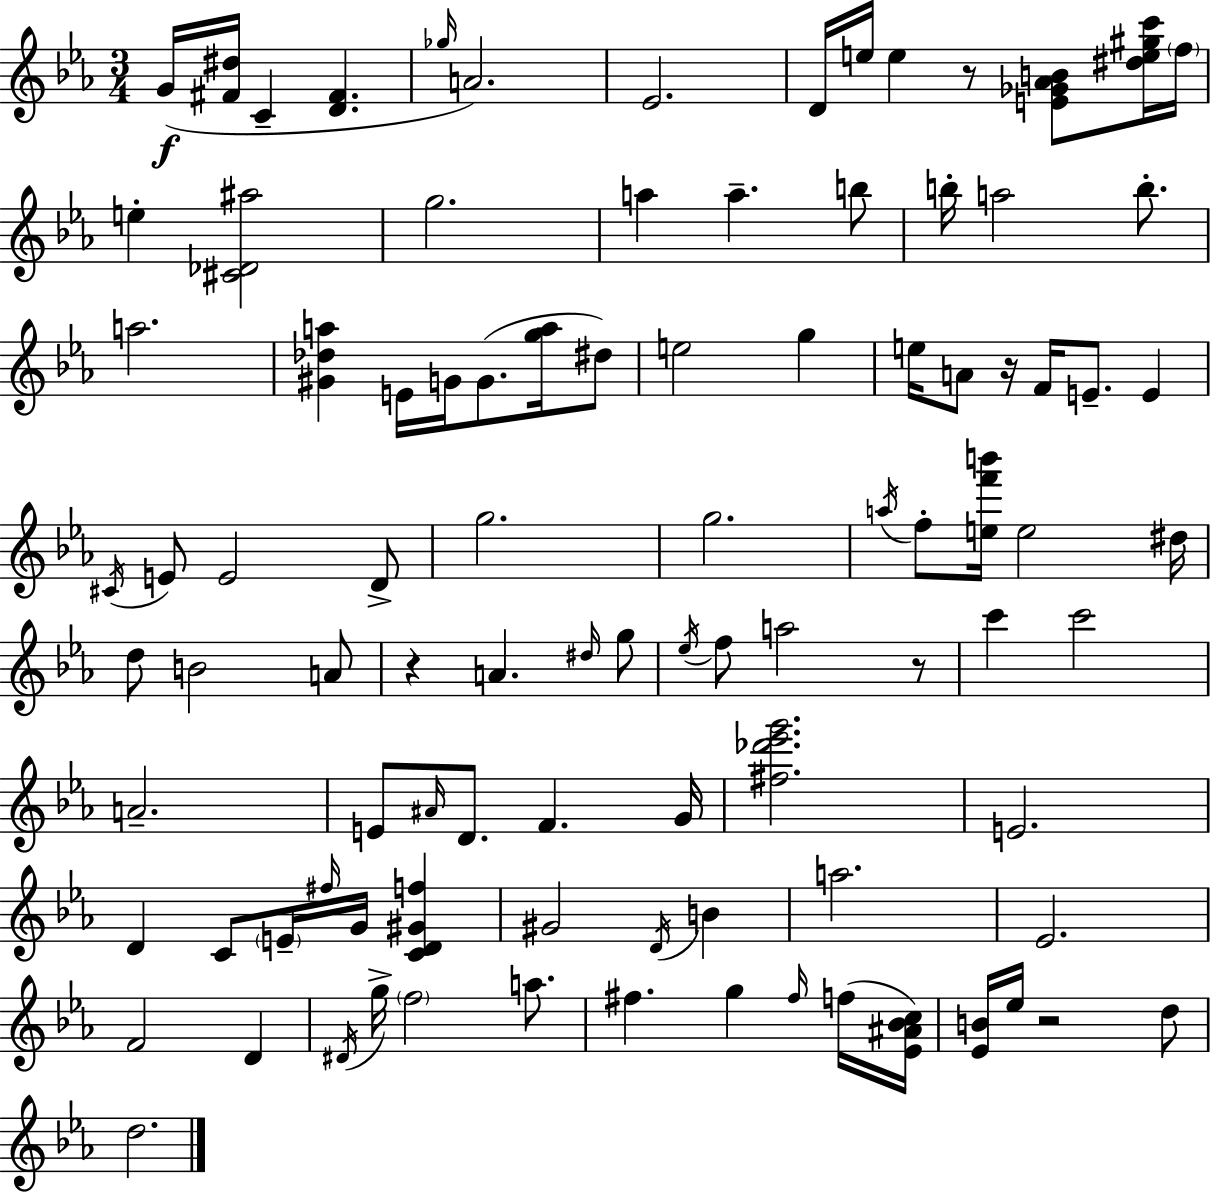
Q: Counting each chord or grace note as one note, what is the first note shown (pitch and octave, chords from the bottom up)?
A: G4